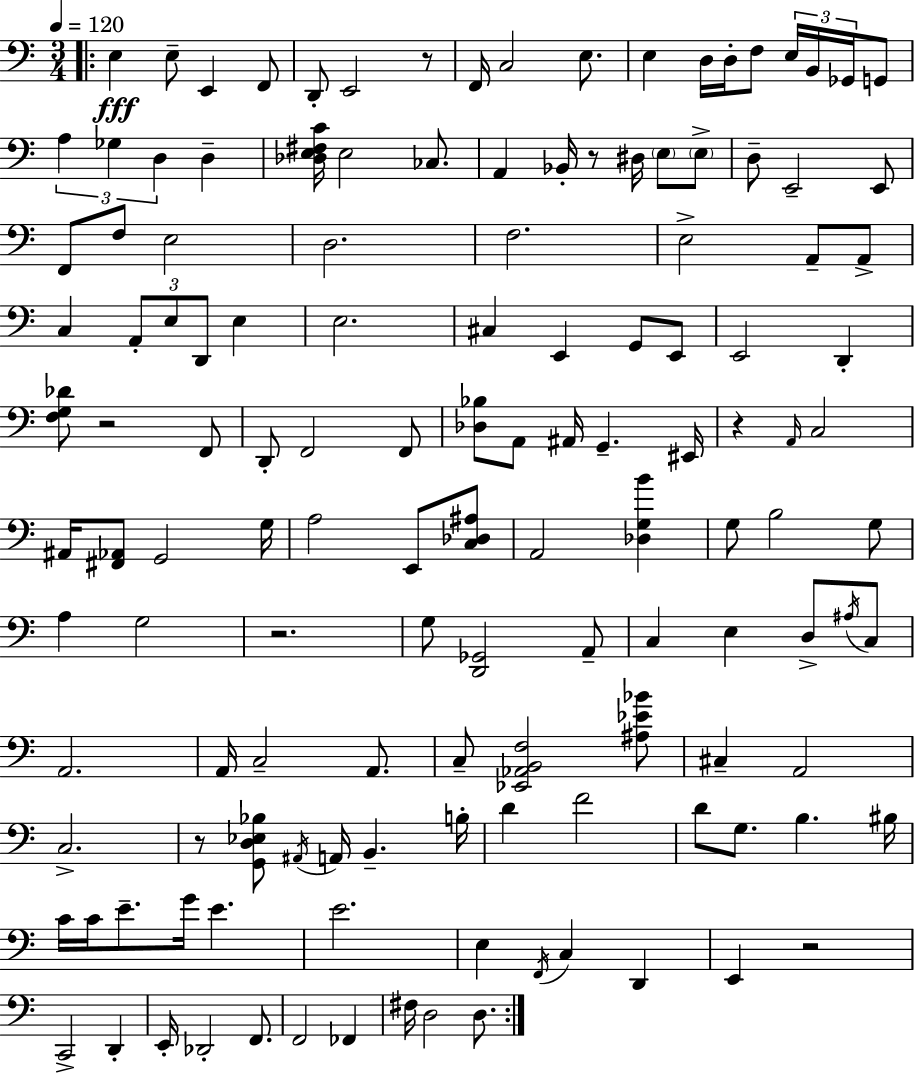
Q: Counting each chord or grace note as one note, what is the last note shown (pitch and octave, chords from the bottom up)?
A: D3